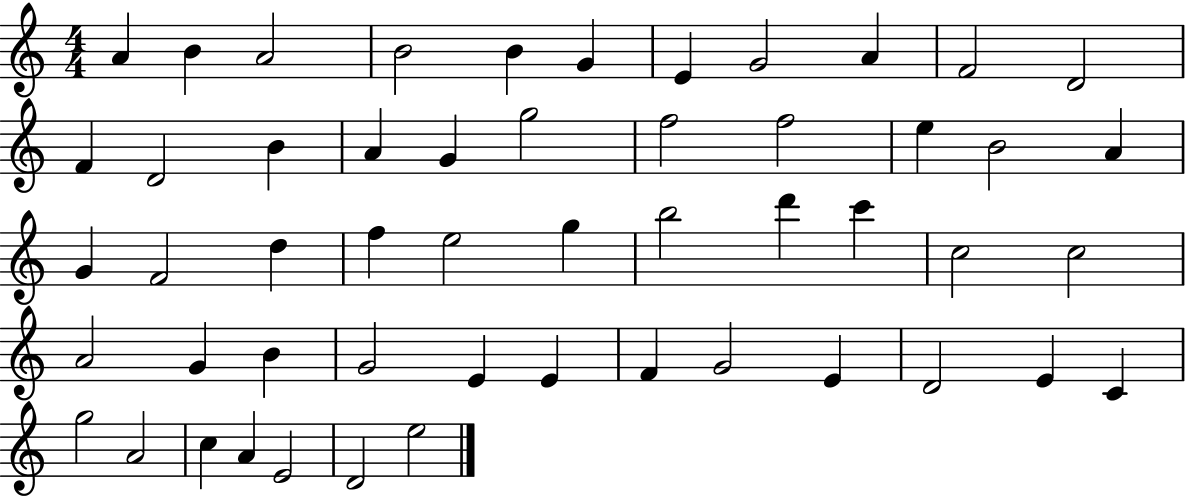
A4/q B4/q A4/h B4/h B4/q G4/q E4/q G4/h A4/q F4/h D4/h F4/q D4/h B4/q A4/q G4/q G5/h F5/h F5/h E5/q B4/h A4/q G4/q F4/h D5/q F5/q E5/h G5/q B5/h D6/q C6/q C5/h C5/h A4/h G4/q B4/q G4/h E4/q E4/q F4/q G4/h E4/q D4/h E4/q C4/q G5/h A4/h C5/q A4/q E4/h D4/h E5/h